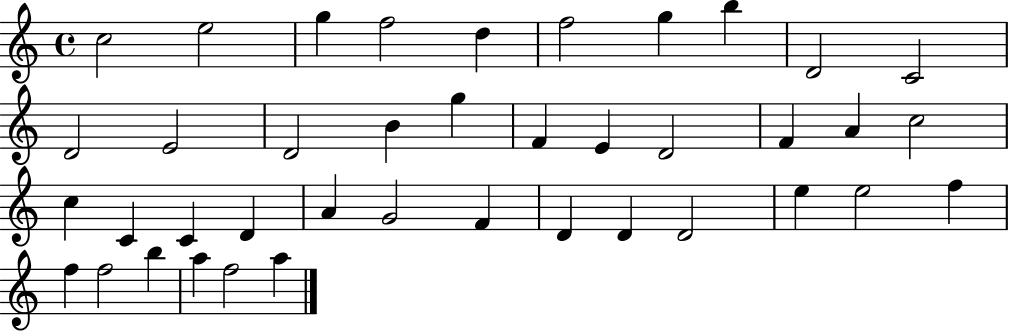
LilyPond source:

{
  \clef treble
  \time 4/4
  \defaultTimeSignature
  \key c \major
  c''2 e''2 | g''4 f''2 d''4 | f''2 g''4 b''4 | d'2 c'2 | \break d'2 e'2 | d'2 b'4 g''4 | f'4 e'4 d'2 | f'4 a'4 c''2 | \break c''4 c'4 c'4 d'4 | a'4 g'2 f'4 | d'4 d'4 d'2 | e''4 e''2 f''4 | \break f''4 f''2 b''4 | a''4 f''2 a''4 | \bar "|."
}